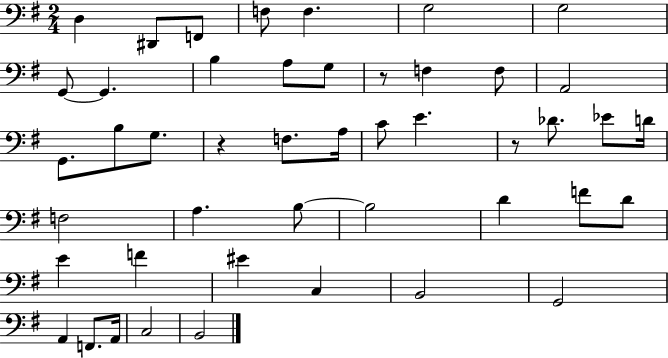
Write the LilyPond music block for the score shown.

{
  \clef bass
  \numericTimeSignature
  \time 2/4
  \key g \major
  d4 dis,8 f,8 | f8 f4. | g2 | g2 | \break g,8~ g,4. | b4 a8 g8 | r8 f4 f8 | a,2 | \break g,8. b8 g8. | r4 f8. a16 | c'8 e'4. | r8 des'8. ees'8 d'16 | \break f2 | a4. b8~ | b2 | d'4 f'8 d'8 | \break e'4 f'4 | eis'4 c4 | b,2 | g,2 | \break a,4 f,8. a,16 | c2 | b,2 | \bar "|."
}